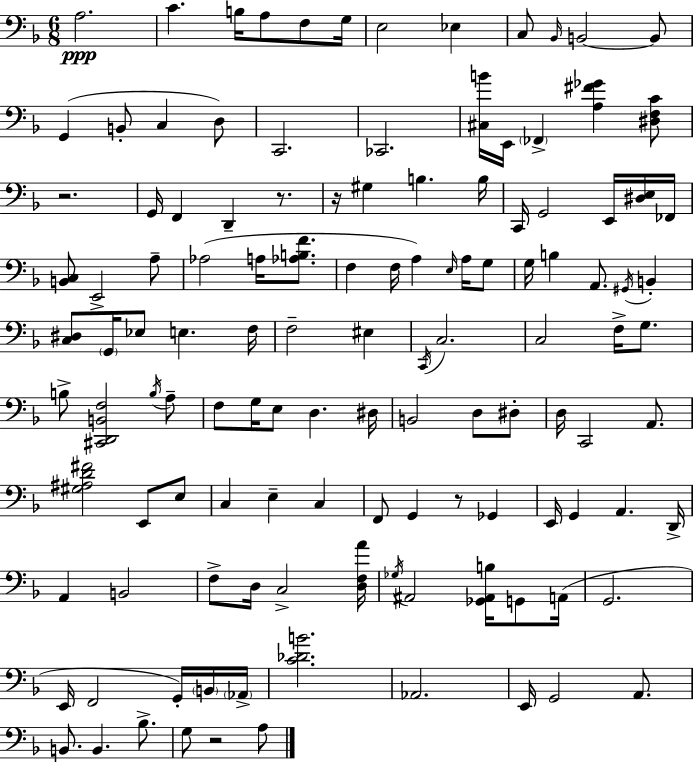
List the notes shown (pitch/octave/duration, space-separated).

A3/h. C4/q. B3/s A3/e F3/e G3/s E3/h Eb3/q C3/e {Bb2/s} B2/h B2/e G2/q B2/e C3/q D3/e C2/h. Cb2/h. [C#3,B4]/s E2/s Fb2/q [A3,F#4,Gb4]/q [D#3,F3,C4]/e R/h. G2/s F2/q D2/q R/e. R/s G#3/q B3/q. B3/s C2/s G2/h E2/s [D#3,E3]/s Fb2/s [B2,C3]/e E2/h A3/e Ab3/h A3/s [Ab3,B3,F4]/e. F3/q F3/s A3/q {E3/s} A3/s G3/e G3/s B3/q A2/e. {G#2/s} B2/q [C3,D#3]/e G2/s Eb3/e E3/q. F3/s F3/h E#3/q {C2/s} C3/h. C3/h F3/s G3/e. B3/e [C#2,D2,B2,F3]/h {B3/s} A3/e F3/e G3/s E3/e D3/q. D#3/s B2/h D3/e D#3/e D3/s C2/h A2/e. [G#3,A#3,D4,F#4]/h E2/e E3/e C3/q E3/q C3/q F2/e G2/q R/e Gb2/q E2/s G2/q A2/q. D2/s A2/q B2/h F3/e D3/s C3/h [D3,F3,A4]/s {Gb3/s} A#2/h [Gb2,A#2,B3]/s G2/e A2/s G2/h. E2/s F2/h G2/s B2/s Ab2/s [C4,Db4,B4]/h. Ab2/h. E2/s G2/h A2/e. B2/e. B2/q. Bb3/e. G3/e R/h A3/e